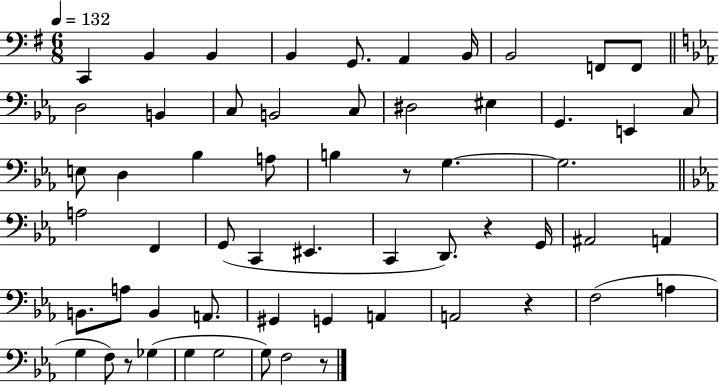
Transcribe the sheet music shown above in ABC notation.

X:1
T:
M:6/8
L:1/8
Q:1/4=132
K:G clef=bass
C,,2 B,,2 B,,2 | B,,2 G,,3/2 A,,2 B,,/2 | B,,4 =F,, =F,, ||
K:Eb clef=bass
D,4 =B,,2 | C, =B,,4 C, | ^D,4 ^E,2 | G,,3 =E,,2 C, |
=E, D,2 B,2 =A, | =B,2 z G,3- | G,6 ||
K:Eb clef=bass
=A,4 F,,2 | (G,, C,,2 ^E,,3 | C,,2 D,,3/2) z2 G,,/2 | ^A,,4 =A,,2 |
=B,,3/2 =A, =B,,2 =A,,3/2 | ^G,,2 =G,,2 =A,,2 | =A,,4 z2 | (F,4 =A,2 |
G,2 F,) z (_G,2 | G,2 G,4 | G,) F,4 z |]